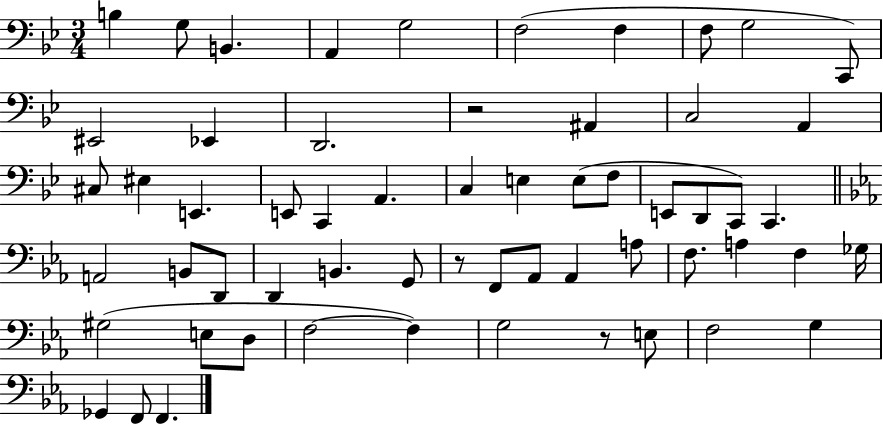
X:1
T:
M:3/4
L:1/8
K:Bb clef=bass
=B,2 G, =B,,3 | A,,2 G,4 | (F,4 F,2 | F, G,4 C,,) |
^E,,4 _E,,2 | D,,6 | z4 ^A,,2 | C,4 A,,2 |
^C, ^E,2 =E,,3 | =E,, C,,2 A,,3 | C,2 =E,2 (=E, F, | =E,, D,, C,,) C,,3 ||
K:Eb clef=bass
=A,,4 =B,, D,, | D,,2 =B,,3 G,, | z F,, A,, A,,2 =A, | F,3/2 =A,2 F,2 _G,/2 |
(^G,4 =E, D, | F,4- F,2) | G,4 z =E, | F,4 G,2 |
_G,,2 F,, F,,3 |]